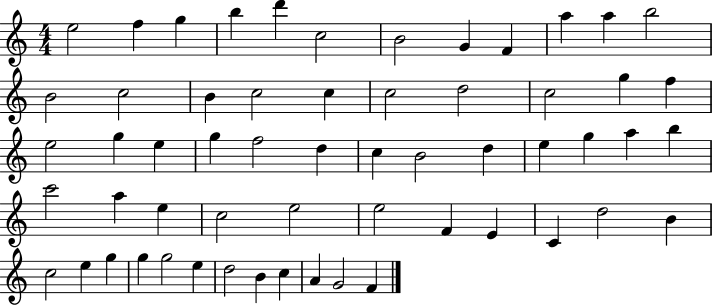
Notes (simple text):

E5/h F5/q G5/q B5/q D6/q C5/h B4/h G4/q F4/q A5/q A5/q B5/h B4/h C5/h B4/q C5/h C5/q C5/h D5/h C5/h G5/q F5/q E5/h G5/q E5/q G5/q F5/h D5/q C5/q B4/h D5/q E5/q G5/q A5/q B5/q C6/h A5/q E5/q C5/h E5/h E5/h F4/q E4/q C4/q D5/h B4/q C5/h E5/q G5/q G5/q G5/h E5/q D5/h B4/q C5/q A4/q G4/h F4/q